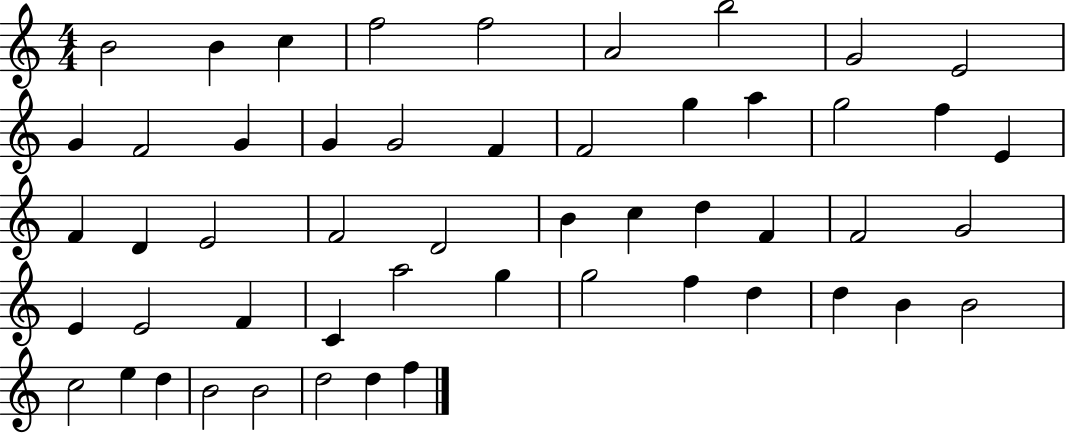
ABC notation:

X:1
T:
M:4/4
L:1/8
K:C
B4 B2 c2 | f4 f4 | A4 b4 | G4 E4 |
G2 F4 G2 | G2 G4 F2 | F4 g2 a2 | g4 f2 E2 |
F2 D2 E4 | F4 D4 | B2 c2 d2 F2 | F4 G4 |
E2 E4 F2 | C2 a4 g2 | g4 f2 d2 | d2 B2 B4 |
c4 e2 d2 | B4 B4 | d4 d2 f2 |]